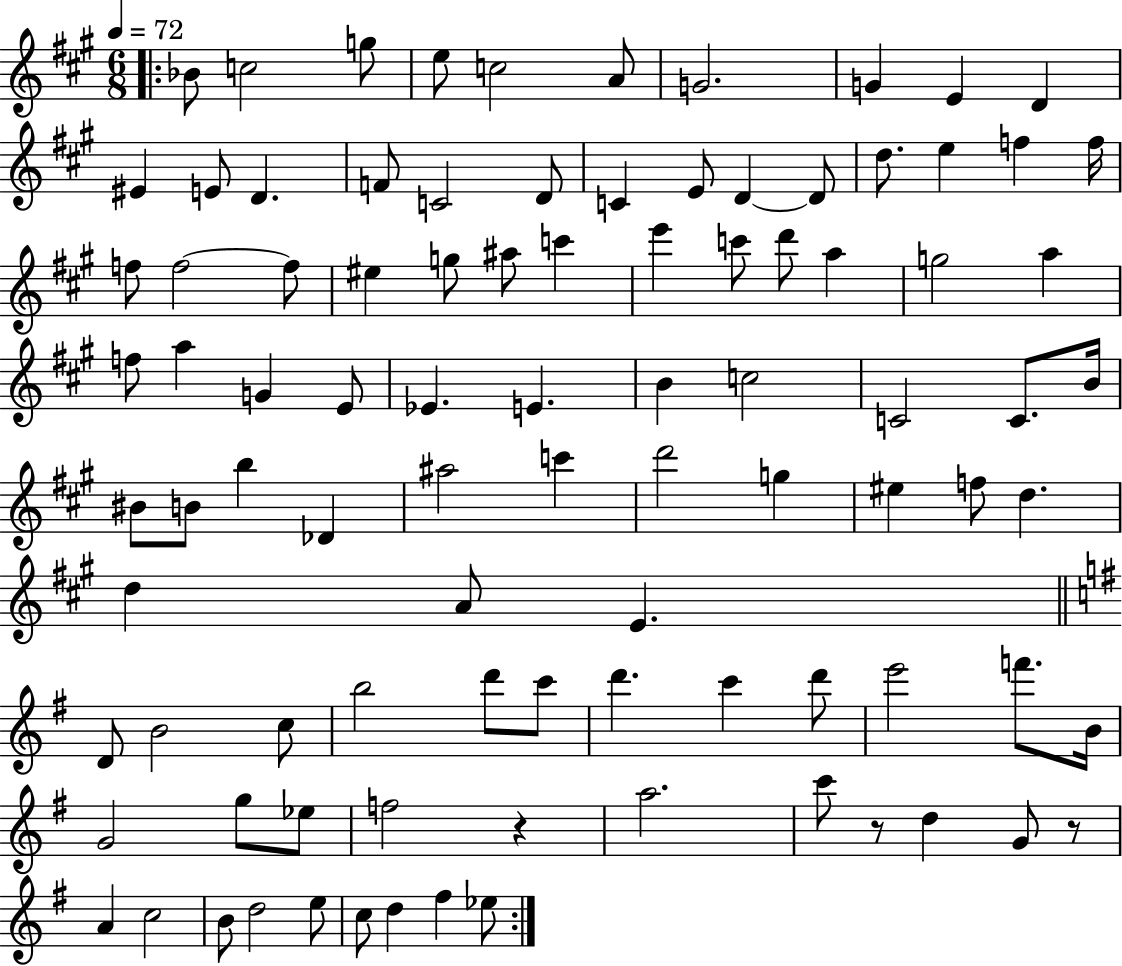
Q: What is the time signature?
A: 6/8